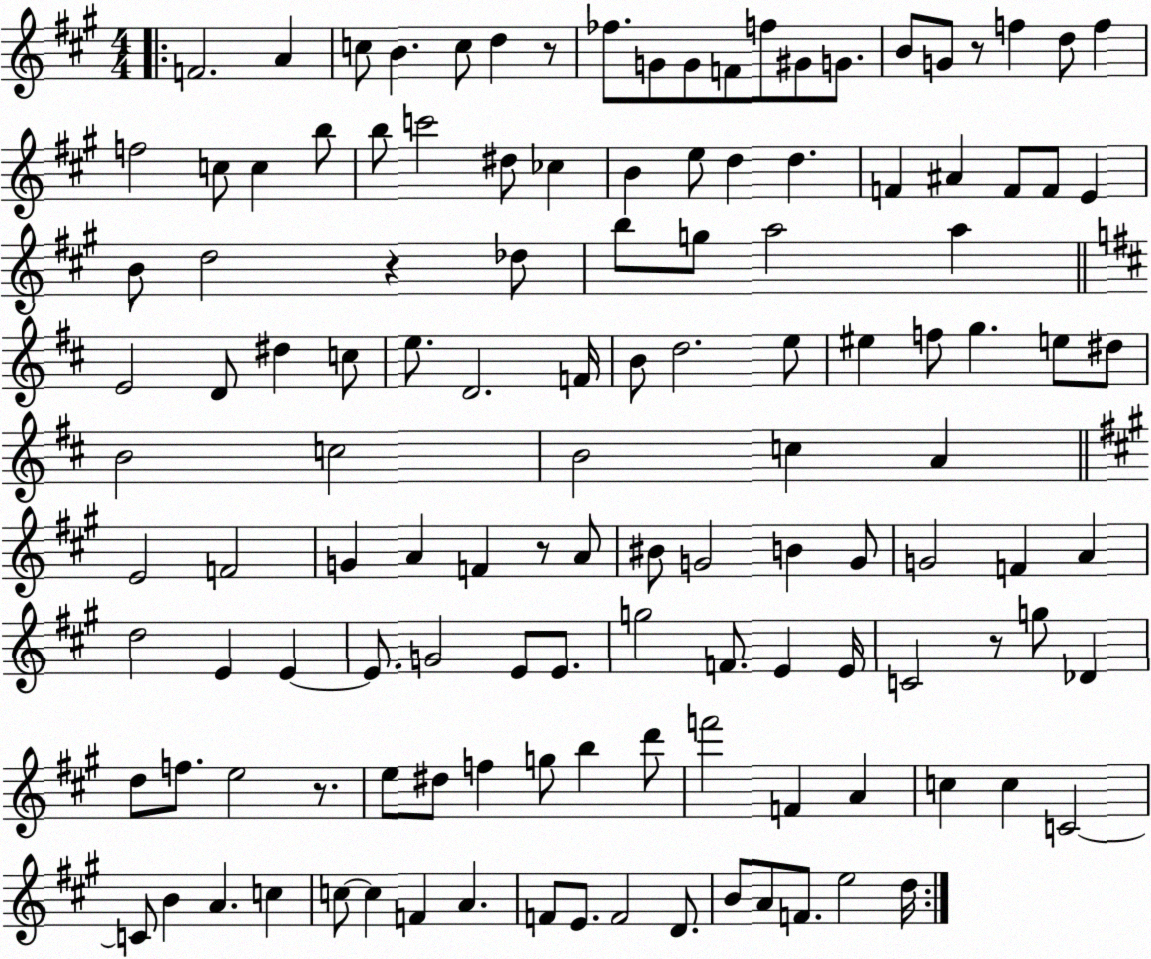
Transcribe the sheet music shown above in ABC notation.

X:1
T:
M:4/4
L:1/8
K:A
|: =F6 A2 | =c B3 =c d2 z | _f3/2 =G =G =F =f ^G =G3/2 | B =G z =f2 d =f2 |
=f4 =c =c2 b | b =c'4 ^d _c2 | B2 e d2 d3 | =F2 ^A2 =F =F E2 |
B d4 z2 _d | b =g a4 a2 ||
K:D
E4 D ^d2 =c | e3/2 D6 =F/2 | B d6 e | ^e2 =f g3 =e ^d |
B4 =c4 | B4 =c2 A2 ||
K:A
E4 =F4 | =G2 A2 =F2 z A | ^B =G4 =B2 =G | =G4 =F2 A2 |
d4 E2 E2- | E3/2 =G4 E E3/2 | =g4 =F3/2 E2 E/2 | =C4 z =g _D2 |
d =f3/2 e4 z3/2 | e ^d =f2 =g b2 =d' | =f'4 =F2 A2 | =c2 =c2 =C4- |
=C B2 A3 =c2 | =c- =c2 =F2 A3 | =F E3/2 =F4 D3/2 | B A =F3/2 e4 d/2 :|